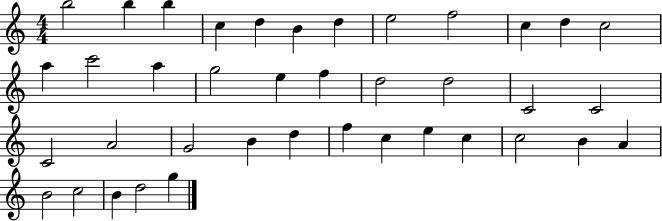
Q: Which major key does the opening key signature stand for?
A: C major